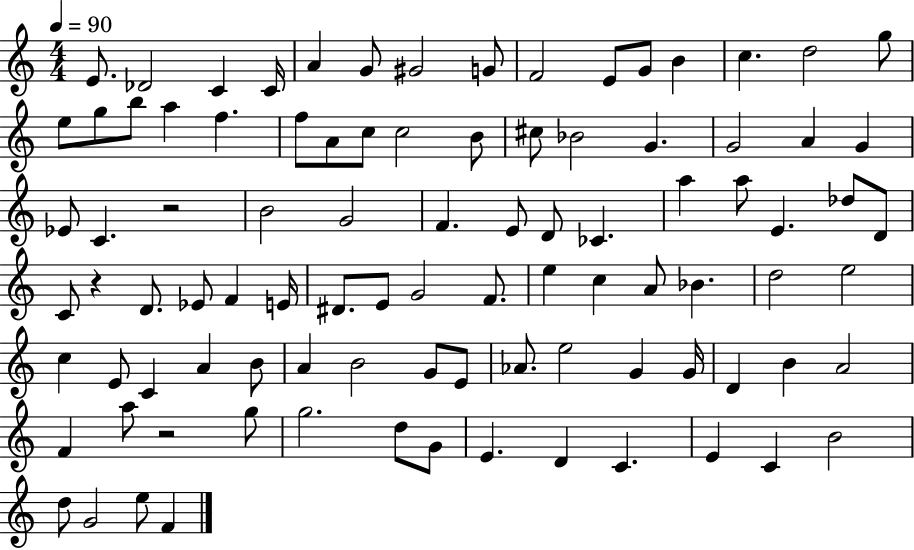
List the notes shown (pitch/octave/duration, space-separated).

E4/e. Db4/h C4/q C4/s A4/q G4/e G#4/h G4/e F4/h E4/e G4/e B4/q C5/q. D5/h G5/e E5/e G5/e B5/e A5/q F5/q. F5/e A4/e C5/e C5/h B4/e C#5/e Bb4/h G4/q. G4/h A4/q G4/q Eb4/e C4/q. R/h B4/h G4/h F4/q. E4/e D4/e Cb4/q. A5/q A5/e E4/q. Db5/e D4/e C4/e R/q D4/e. Eb4/e F4/q E4/s D#4/e. E4/e G4/h F4/e. E5/q C5/q A4/e Bb4/q. D5/h E5/h C5/q E4/e C4/q A4/q B4/e A4/q B4/h G4/e E4/e Ab4/e. E5/h G4/q G4/s D4/q B4/q A4/h F4/q A5/e R/h G5/e G5/h. D5/e G4/e E4/q. D4/q C4/q. E4/q C4/q B4/h D5/e G4/h E5/e F4/q